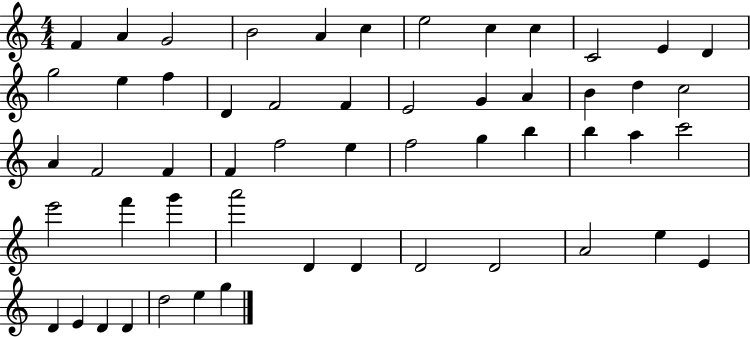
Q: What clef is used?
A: treble